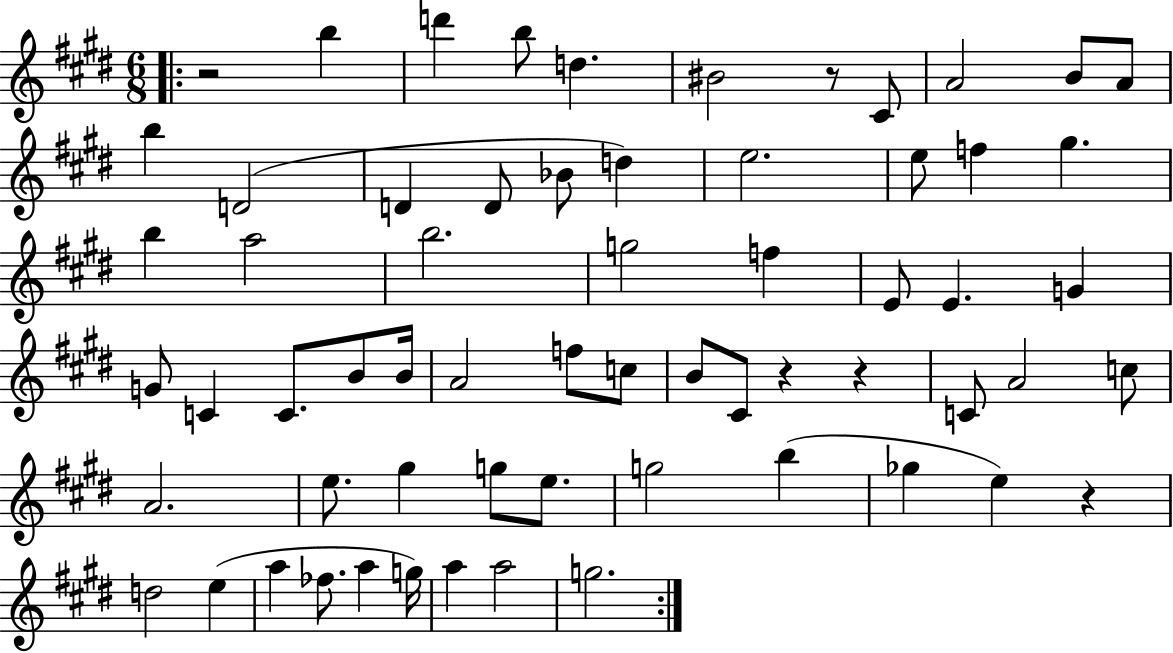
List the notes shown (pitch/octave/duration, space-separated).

R/h B5/q D6/q B5/e D5/q. B#4/h R/e C#4/e A4/h B4/e A4/e B5/q D4/h D4/q D4/e Bb4/e D5/q E5/h. E5/e F5/q G#5/q. B5/q A5/h B5/h. G5/h F5/q E4/e E4/q. G4/q G4/e C4/q C4/e. B4/e B4/s A4/h F5/e C5/e B4/e C#4/e R/q R/q C4/e A4/h C5/e A4/h. E5/e. G#5/q G5/e E5/e. G5/h B5/q Gb5/q E5/q R/q D5/h E5/q A5/q Fb5/e. A5/q G5/s A5/q A5/h G5/h.